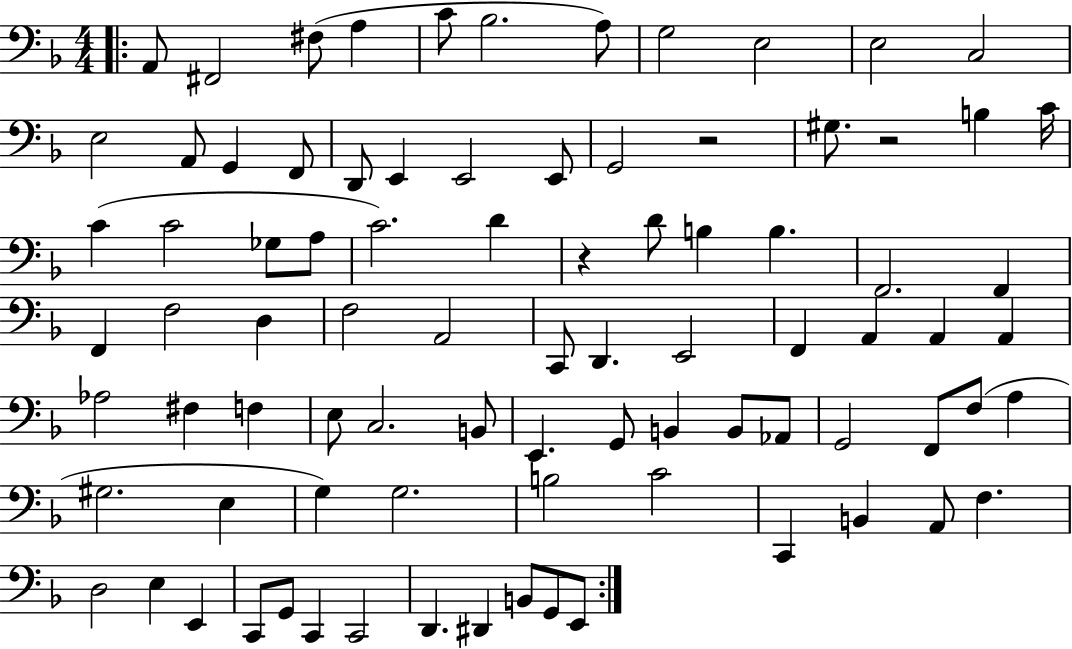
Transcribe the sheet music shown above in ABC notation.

X:1
T:
M:4/4
L:1/8
K:F clef=bass
|: A,, ^F,,4 (^F, A,2 | C B,6 A,) | G,4 E,4 | E,4 C,4 |
E,4 A,, G,,2 F,, | D,, E,,2 E,,4 E,, | G,,4 z4 | ^G,3/2 z4 =B,2 C/2 |
(C2 C4 _G, A, | C6) D2 | z2 D =B,2 =B,3 | F,,6 F,,2 |
F,,2 F,4 D,2 | F,4 A,,4 | C,, D,,3 E,,4 | F,,2 A,,2 A,,2 A,,2 |
_A,4 ^F,2 =F,2 | E, C,6 =B,, | E,,3 G,, =B,,2 =B,, _A,, | G,,4 F,, (F, A,2 |
^G,6 E,2 | G,2) G,6 | =B,4 C4 | C,,2 =B,,2 A,, F,3 |
D,4 E,2 E,,2 | C,, G,, C,,2 C,,4 | D,,3 ^D,,2 =B,, G,, E,, :|